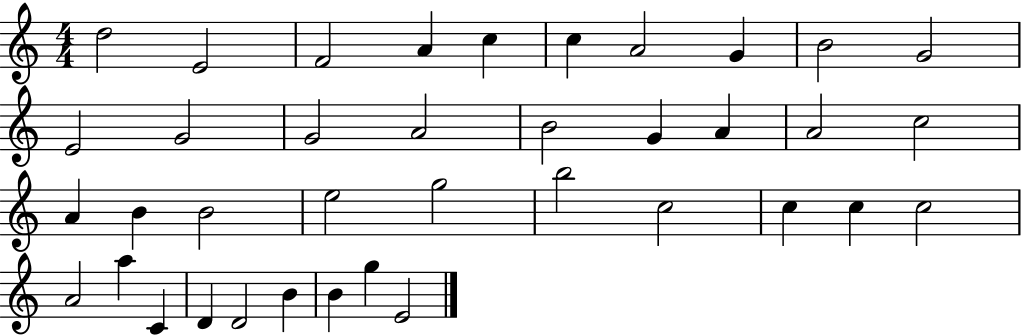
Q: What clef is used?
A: treble